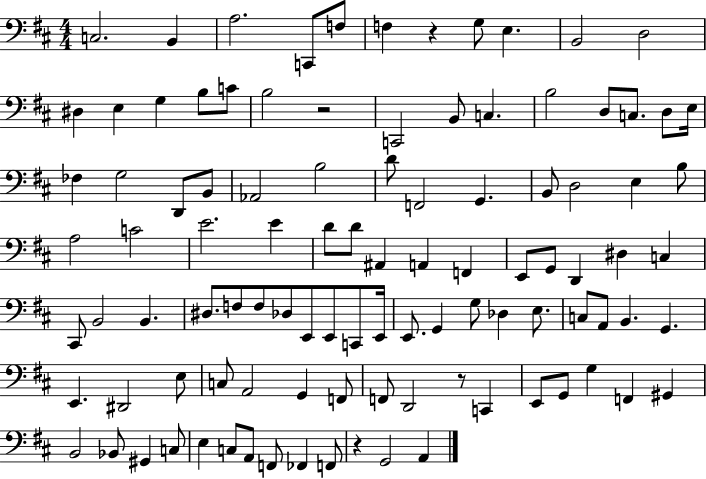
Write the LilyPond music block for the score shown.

{
  \clef bass
  \numericTimeSignature
  \time 4/4
  \key d \major
  c2. b,4 | a2. c,8 f8 | f4 r4 g8 e4. | b,2 d2 | \break dis4 e4 g4 b8 c'8 | b2 r2 | c,2 b,8 c4. | b2 d8 c8. d8 e16 | \break fes4 g2 d,8 b,8 | aes,2 b2 | d'8 f,2 g,4. | b,8 d2 e4 b8 | \break a2 c'2 | e'2. e'4 | d'8 d'8 ais,4 a,4 f,4 | e,8 g,8 d,4 dis4 c4 | \break cis,8 b,2 b,4. | dis8. f8 f8 des8 e,8 e,8 c,8 e,16 | e,8. g,4 g8 des4 e8. | c8 a,8 b,4. g,4. | \break e,4. dis,2 e8 | c8 a,2 g,4 f,8 | f,8 d,2 r8 c,4 | e,8 g,8 g4 f,4 gis,4 | \break b,2 bes,8 gis,4 c8 | e4 c8 a,8 f,8 fes,4 f,8 | r4 g,2 a,4 | \bar "|."
}